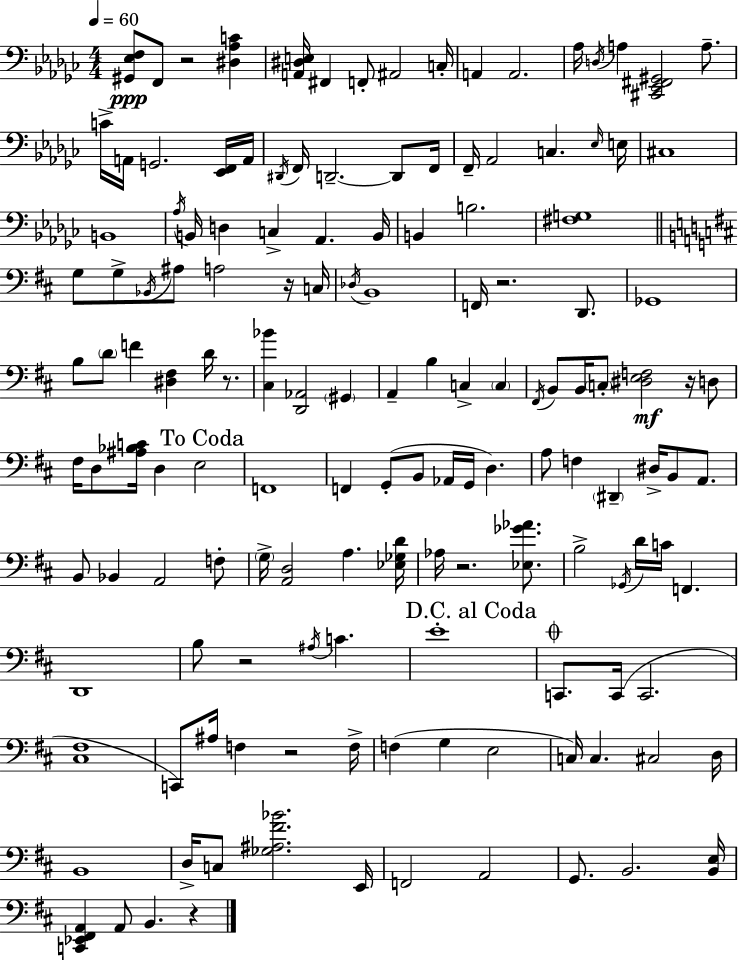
{
  \clef bass
  \numericTimeSignature
  \time 4/4
  \key ees \minor
  \tempo 4 = 60
  <gis, ees f>8\ppp f,8 r2 <dis aes c'>4 | <a, dis e>16 fis,4 f,8-. ais,2 c16-. | a,4 a,2. | aes16 \acciaccatura { d16 } a4 <cis, ees, fis, gis,>2 a8.-- | \break c'16-> a,16 g,2. <ees, f,>16 a,16 | \acciaccatura { dis,16 } f,16 d,2.--~ d,8 f,16 | f,16-- aes,2 c4. \grace { ees16 } e16 | cis1 | \break b,1 | \acciaccatura { aes16 } b,16 d4 c4-> aes,4. b,16 | b,4 b2. | <fis g>1 | \break \bar "||" \break \key b \minor g8 g8-> \acciaccatura { bes,16 } ais8 a2 r16 c16 | \acciaccatura { des16 } b,1 | f,16 r2. d,8. | ges,1 | \break b8 \parenthesize d'8 f'4 <dis fis>4 d'16 r8. | <cis bes'>4 <d, aes,>2 \parenthesize gis,4 | a,4-- b4 c4-> \parenthesize c4 | \acciaccatura { fis,16 } b,8 b,16 \parenthesize c8-. <dis e f>2\mf r16 d8 | \break fis16 d8 <ais bes c'>16 d4 e2 | \once \override Score.RehearsalMark.break-visibility = #begin-of-line-invisible \once \override Score.RehearsalMark.self-alignment-X = #RIGHT \mark "To Coda" f,1 | f,4 g,8-.( b,8 aes,16 g,16 d4.) | a8 f4 \parenthesize dis,4-- dis16-> b,8 a,8. | \break b,8 bes,4 a,2 f8-. | \parenthesize g16-> <a, d>2 a4. <ees ges d'>16 | aes16 r2. <ees ges' aes'>8. | b2-> \acciaccatura { ges,16 } d'16 c'16 f,4. | \break d,1 | b8 r2 \acciaccatura { ais16 } c'4. | e'1-. | \once \override Score.RehearsalMark.break-visibility = #begin-of-line-invisible \once \override Score.RehearsalMark.self-alignment-X = #RIGHT \mark "D.C. al Coda" <>^\markup { \musicglyph "scripts.coda" } c,8. c,16( c,2. | \break <cis fis>1 | c,8) ais16 f4 r2 f16-> | f4( g4 e2 | c16) c4. cis2 d16 | \break b,1 | d16-> c8 <ges ais fis' bes'>2. e,16 | f,2 a,2 | g,8. b,2. <b, e>16 | \break <c, ees, fis, a,>4 a,8 b,4. r4 | \bar "|."
}